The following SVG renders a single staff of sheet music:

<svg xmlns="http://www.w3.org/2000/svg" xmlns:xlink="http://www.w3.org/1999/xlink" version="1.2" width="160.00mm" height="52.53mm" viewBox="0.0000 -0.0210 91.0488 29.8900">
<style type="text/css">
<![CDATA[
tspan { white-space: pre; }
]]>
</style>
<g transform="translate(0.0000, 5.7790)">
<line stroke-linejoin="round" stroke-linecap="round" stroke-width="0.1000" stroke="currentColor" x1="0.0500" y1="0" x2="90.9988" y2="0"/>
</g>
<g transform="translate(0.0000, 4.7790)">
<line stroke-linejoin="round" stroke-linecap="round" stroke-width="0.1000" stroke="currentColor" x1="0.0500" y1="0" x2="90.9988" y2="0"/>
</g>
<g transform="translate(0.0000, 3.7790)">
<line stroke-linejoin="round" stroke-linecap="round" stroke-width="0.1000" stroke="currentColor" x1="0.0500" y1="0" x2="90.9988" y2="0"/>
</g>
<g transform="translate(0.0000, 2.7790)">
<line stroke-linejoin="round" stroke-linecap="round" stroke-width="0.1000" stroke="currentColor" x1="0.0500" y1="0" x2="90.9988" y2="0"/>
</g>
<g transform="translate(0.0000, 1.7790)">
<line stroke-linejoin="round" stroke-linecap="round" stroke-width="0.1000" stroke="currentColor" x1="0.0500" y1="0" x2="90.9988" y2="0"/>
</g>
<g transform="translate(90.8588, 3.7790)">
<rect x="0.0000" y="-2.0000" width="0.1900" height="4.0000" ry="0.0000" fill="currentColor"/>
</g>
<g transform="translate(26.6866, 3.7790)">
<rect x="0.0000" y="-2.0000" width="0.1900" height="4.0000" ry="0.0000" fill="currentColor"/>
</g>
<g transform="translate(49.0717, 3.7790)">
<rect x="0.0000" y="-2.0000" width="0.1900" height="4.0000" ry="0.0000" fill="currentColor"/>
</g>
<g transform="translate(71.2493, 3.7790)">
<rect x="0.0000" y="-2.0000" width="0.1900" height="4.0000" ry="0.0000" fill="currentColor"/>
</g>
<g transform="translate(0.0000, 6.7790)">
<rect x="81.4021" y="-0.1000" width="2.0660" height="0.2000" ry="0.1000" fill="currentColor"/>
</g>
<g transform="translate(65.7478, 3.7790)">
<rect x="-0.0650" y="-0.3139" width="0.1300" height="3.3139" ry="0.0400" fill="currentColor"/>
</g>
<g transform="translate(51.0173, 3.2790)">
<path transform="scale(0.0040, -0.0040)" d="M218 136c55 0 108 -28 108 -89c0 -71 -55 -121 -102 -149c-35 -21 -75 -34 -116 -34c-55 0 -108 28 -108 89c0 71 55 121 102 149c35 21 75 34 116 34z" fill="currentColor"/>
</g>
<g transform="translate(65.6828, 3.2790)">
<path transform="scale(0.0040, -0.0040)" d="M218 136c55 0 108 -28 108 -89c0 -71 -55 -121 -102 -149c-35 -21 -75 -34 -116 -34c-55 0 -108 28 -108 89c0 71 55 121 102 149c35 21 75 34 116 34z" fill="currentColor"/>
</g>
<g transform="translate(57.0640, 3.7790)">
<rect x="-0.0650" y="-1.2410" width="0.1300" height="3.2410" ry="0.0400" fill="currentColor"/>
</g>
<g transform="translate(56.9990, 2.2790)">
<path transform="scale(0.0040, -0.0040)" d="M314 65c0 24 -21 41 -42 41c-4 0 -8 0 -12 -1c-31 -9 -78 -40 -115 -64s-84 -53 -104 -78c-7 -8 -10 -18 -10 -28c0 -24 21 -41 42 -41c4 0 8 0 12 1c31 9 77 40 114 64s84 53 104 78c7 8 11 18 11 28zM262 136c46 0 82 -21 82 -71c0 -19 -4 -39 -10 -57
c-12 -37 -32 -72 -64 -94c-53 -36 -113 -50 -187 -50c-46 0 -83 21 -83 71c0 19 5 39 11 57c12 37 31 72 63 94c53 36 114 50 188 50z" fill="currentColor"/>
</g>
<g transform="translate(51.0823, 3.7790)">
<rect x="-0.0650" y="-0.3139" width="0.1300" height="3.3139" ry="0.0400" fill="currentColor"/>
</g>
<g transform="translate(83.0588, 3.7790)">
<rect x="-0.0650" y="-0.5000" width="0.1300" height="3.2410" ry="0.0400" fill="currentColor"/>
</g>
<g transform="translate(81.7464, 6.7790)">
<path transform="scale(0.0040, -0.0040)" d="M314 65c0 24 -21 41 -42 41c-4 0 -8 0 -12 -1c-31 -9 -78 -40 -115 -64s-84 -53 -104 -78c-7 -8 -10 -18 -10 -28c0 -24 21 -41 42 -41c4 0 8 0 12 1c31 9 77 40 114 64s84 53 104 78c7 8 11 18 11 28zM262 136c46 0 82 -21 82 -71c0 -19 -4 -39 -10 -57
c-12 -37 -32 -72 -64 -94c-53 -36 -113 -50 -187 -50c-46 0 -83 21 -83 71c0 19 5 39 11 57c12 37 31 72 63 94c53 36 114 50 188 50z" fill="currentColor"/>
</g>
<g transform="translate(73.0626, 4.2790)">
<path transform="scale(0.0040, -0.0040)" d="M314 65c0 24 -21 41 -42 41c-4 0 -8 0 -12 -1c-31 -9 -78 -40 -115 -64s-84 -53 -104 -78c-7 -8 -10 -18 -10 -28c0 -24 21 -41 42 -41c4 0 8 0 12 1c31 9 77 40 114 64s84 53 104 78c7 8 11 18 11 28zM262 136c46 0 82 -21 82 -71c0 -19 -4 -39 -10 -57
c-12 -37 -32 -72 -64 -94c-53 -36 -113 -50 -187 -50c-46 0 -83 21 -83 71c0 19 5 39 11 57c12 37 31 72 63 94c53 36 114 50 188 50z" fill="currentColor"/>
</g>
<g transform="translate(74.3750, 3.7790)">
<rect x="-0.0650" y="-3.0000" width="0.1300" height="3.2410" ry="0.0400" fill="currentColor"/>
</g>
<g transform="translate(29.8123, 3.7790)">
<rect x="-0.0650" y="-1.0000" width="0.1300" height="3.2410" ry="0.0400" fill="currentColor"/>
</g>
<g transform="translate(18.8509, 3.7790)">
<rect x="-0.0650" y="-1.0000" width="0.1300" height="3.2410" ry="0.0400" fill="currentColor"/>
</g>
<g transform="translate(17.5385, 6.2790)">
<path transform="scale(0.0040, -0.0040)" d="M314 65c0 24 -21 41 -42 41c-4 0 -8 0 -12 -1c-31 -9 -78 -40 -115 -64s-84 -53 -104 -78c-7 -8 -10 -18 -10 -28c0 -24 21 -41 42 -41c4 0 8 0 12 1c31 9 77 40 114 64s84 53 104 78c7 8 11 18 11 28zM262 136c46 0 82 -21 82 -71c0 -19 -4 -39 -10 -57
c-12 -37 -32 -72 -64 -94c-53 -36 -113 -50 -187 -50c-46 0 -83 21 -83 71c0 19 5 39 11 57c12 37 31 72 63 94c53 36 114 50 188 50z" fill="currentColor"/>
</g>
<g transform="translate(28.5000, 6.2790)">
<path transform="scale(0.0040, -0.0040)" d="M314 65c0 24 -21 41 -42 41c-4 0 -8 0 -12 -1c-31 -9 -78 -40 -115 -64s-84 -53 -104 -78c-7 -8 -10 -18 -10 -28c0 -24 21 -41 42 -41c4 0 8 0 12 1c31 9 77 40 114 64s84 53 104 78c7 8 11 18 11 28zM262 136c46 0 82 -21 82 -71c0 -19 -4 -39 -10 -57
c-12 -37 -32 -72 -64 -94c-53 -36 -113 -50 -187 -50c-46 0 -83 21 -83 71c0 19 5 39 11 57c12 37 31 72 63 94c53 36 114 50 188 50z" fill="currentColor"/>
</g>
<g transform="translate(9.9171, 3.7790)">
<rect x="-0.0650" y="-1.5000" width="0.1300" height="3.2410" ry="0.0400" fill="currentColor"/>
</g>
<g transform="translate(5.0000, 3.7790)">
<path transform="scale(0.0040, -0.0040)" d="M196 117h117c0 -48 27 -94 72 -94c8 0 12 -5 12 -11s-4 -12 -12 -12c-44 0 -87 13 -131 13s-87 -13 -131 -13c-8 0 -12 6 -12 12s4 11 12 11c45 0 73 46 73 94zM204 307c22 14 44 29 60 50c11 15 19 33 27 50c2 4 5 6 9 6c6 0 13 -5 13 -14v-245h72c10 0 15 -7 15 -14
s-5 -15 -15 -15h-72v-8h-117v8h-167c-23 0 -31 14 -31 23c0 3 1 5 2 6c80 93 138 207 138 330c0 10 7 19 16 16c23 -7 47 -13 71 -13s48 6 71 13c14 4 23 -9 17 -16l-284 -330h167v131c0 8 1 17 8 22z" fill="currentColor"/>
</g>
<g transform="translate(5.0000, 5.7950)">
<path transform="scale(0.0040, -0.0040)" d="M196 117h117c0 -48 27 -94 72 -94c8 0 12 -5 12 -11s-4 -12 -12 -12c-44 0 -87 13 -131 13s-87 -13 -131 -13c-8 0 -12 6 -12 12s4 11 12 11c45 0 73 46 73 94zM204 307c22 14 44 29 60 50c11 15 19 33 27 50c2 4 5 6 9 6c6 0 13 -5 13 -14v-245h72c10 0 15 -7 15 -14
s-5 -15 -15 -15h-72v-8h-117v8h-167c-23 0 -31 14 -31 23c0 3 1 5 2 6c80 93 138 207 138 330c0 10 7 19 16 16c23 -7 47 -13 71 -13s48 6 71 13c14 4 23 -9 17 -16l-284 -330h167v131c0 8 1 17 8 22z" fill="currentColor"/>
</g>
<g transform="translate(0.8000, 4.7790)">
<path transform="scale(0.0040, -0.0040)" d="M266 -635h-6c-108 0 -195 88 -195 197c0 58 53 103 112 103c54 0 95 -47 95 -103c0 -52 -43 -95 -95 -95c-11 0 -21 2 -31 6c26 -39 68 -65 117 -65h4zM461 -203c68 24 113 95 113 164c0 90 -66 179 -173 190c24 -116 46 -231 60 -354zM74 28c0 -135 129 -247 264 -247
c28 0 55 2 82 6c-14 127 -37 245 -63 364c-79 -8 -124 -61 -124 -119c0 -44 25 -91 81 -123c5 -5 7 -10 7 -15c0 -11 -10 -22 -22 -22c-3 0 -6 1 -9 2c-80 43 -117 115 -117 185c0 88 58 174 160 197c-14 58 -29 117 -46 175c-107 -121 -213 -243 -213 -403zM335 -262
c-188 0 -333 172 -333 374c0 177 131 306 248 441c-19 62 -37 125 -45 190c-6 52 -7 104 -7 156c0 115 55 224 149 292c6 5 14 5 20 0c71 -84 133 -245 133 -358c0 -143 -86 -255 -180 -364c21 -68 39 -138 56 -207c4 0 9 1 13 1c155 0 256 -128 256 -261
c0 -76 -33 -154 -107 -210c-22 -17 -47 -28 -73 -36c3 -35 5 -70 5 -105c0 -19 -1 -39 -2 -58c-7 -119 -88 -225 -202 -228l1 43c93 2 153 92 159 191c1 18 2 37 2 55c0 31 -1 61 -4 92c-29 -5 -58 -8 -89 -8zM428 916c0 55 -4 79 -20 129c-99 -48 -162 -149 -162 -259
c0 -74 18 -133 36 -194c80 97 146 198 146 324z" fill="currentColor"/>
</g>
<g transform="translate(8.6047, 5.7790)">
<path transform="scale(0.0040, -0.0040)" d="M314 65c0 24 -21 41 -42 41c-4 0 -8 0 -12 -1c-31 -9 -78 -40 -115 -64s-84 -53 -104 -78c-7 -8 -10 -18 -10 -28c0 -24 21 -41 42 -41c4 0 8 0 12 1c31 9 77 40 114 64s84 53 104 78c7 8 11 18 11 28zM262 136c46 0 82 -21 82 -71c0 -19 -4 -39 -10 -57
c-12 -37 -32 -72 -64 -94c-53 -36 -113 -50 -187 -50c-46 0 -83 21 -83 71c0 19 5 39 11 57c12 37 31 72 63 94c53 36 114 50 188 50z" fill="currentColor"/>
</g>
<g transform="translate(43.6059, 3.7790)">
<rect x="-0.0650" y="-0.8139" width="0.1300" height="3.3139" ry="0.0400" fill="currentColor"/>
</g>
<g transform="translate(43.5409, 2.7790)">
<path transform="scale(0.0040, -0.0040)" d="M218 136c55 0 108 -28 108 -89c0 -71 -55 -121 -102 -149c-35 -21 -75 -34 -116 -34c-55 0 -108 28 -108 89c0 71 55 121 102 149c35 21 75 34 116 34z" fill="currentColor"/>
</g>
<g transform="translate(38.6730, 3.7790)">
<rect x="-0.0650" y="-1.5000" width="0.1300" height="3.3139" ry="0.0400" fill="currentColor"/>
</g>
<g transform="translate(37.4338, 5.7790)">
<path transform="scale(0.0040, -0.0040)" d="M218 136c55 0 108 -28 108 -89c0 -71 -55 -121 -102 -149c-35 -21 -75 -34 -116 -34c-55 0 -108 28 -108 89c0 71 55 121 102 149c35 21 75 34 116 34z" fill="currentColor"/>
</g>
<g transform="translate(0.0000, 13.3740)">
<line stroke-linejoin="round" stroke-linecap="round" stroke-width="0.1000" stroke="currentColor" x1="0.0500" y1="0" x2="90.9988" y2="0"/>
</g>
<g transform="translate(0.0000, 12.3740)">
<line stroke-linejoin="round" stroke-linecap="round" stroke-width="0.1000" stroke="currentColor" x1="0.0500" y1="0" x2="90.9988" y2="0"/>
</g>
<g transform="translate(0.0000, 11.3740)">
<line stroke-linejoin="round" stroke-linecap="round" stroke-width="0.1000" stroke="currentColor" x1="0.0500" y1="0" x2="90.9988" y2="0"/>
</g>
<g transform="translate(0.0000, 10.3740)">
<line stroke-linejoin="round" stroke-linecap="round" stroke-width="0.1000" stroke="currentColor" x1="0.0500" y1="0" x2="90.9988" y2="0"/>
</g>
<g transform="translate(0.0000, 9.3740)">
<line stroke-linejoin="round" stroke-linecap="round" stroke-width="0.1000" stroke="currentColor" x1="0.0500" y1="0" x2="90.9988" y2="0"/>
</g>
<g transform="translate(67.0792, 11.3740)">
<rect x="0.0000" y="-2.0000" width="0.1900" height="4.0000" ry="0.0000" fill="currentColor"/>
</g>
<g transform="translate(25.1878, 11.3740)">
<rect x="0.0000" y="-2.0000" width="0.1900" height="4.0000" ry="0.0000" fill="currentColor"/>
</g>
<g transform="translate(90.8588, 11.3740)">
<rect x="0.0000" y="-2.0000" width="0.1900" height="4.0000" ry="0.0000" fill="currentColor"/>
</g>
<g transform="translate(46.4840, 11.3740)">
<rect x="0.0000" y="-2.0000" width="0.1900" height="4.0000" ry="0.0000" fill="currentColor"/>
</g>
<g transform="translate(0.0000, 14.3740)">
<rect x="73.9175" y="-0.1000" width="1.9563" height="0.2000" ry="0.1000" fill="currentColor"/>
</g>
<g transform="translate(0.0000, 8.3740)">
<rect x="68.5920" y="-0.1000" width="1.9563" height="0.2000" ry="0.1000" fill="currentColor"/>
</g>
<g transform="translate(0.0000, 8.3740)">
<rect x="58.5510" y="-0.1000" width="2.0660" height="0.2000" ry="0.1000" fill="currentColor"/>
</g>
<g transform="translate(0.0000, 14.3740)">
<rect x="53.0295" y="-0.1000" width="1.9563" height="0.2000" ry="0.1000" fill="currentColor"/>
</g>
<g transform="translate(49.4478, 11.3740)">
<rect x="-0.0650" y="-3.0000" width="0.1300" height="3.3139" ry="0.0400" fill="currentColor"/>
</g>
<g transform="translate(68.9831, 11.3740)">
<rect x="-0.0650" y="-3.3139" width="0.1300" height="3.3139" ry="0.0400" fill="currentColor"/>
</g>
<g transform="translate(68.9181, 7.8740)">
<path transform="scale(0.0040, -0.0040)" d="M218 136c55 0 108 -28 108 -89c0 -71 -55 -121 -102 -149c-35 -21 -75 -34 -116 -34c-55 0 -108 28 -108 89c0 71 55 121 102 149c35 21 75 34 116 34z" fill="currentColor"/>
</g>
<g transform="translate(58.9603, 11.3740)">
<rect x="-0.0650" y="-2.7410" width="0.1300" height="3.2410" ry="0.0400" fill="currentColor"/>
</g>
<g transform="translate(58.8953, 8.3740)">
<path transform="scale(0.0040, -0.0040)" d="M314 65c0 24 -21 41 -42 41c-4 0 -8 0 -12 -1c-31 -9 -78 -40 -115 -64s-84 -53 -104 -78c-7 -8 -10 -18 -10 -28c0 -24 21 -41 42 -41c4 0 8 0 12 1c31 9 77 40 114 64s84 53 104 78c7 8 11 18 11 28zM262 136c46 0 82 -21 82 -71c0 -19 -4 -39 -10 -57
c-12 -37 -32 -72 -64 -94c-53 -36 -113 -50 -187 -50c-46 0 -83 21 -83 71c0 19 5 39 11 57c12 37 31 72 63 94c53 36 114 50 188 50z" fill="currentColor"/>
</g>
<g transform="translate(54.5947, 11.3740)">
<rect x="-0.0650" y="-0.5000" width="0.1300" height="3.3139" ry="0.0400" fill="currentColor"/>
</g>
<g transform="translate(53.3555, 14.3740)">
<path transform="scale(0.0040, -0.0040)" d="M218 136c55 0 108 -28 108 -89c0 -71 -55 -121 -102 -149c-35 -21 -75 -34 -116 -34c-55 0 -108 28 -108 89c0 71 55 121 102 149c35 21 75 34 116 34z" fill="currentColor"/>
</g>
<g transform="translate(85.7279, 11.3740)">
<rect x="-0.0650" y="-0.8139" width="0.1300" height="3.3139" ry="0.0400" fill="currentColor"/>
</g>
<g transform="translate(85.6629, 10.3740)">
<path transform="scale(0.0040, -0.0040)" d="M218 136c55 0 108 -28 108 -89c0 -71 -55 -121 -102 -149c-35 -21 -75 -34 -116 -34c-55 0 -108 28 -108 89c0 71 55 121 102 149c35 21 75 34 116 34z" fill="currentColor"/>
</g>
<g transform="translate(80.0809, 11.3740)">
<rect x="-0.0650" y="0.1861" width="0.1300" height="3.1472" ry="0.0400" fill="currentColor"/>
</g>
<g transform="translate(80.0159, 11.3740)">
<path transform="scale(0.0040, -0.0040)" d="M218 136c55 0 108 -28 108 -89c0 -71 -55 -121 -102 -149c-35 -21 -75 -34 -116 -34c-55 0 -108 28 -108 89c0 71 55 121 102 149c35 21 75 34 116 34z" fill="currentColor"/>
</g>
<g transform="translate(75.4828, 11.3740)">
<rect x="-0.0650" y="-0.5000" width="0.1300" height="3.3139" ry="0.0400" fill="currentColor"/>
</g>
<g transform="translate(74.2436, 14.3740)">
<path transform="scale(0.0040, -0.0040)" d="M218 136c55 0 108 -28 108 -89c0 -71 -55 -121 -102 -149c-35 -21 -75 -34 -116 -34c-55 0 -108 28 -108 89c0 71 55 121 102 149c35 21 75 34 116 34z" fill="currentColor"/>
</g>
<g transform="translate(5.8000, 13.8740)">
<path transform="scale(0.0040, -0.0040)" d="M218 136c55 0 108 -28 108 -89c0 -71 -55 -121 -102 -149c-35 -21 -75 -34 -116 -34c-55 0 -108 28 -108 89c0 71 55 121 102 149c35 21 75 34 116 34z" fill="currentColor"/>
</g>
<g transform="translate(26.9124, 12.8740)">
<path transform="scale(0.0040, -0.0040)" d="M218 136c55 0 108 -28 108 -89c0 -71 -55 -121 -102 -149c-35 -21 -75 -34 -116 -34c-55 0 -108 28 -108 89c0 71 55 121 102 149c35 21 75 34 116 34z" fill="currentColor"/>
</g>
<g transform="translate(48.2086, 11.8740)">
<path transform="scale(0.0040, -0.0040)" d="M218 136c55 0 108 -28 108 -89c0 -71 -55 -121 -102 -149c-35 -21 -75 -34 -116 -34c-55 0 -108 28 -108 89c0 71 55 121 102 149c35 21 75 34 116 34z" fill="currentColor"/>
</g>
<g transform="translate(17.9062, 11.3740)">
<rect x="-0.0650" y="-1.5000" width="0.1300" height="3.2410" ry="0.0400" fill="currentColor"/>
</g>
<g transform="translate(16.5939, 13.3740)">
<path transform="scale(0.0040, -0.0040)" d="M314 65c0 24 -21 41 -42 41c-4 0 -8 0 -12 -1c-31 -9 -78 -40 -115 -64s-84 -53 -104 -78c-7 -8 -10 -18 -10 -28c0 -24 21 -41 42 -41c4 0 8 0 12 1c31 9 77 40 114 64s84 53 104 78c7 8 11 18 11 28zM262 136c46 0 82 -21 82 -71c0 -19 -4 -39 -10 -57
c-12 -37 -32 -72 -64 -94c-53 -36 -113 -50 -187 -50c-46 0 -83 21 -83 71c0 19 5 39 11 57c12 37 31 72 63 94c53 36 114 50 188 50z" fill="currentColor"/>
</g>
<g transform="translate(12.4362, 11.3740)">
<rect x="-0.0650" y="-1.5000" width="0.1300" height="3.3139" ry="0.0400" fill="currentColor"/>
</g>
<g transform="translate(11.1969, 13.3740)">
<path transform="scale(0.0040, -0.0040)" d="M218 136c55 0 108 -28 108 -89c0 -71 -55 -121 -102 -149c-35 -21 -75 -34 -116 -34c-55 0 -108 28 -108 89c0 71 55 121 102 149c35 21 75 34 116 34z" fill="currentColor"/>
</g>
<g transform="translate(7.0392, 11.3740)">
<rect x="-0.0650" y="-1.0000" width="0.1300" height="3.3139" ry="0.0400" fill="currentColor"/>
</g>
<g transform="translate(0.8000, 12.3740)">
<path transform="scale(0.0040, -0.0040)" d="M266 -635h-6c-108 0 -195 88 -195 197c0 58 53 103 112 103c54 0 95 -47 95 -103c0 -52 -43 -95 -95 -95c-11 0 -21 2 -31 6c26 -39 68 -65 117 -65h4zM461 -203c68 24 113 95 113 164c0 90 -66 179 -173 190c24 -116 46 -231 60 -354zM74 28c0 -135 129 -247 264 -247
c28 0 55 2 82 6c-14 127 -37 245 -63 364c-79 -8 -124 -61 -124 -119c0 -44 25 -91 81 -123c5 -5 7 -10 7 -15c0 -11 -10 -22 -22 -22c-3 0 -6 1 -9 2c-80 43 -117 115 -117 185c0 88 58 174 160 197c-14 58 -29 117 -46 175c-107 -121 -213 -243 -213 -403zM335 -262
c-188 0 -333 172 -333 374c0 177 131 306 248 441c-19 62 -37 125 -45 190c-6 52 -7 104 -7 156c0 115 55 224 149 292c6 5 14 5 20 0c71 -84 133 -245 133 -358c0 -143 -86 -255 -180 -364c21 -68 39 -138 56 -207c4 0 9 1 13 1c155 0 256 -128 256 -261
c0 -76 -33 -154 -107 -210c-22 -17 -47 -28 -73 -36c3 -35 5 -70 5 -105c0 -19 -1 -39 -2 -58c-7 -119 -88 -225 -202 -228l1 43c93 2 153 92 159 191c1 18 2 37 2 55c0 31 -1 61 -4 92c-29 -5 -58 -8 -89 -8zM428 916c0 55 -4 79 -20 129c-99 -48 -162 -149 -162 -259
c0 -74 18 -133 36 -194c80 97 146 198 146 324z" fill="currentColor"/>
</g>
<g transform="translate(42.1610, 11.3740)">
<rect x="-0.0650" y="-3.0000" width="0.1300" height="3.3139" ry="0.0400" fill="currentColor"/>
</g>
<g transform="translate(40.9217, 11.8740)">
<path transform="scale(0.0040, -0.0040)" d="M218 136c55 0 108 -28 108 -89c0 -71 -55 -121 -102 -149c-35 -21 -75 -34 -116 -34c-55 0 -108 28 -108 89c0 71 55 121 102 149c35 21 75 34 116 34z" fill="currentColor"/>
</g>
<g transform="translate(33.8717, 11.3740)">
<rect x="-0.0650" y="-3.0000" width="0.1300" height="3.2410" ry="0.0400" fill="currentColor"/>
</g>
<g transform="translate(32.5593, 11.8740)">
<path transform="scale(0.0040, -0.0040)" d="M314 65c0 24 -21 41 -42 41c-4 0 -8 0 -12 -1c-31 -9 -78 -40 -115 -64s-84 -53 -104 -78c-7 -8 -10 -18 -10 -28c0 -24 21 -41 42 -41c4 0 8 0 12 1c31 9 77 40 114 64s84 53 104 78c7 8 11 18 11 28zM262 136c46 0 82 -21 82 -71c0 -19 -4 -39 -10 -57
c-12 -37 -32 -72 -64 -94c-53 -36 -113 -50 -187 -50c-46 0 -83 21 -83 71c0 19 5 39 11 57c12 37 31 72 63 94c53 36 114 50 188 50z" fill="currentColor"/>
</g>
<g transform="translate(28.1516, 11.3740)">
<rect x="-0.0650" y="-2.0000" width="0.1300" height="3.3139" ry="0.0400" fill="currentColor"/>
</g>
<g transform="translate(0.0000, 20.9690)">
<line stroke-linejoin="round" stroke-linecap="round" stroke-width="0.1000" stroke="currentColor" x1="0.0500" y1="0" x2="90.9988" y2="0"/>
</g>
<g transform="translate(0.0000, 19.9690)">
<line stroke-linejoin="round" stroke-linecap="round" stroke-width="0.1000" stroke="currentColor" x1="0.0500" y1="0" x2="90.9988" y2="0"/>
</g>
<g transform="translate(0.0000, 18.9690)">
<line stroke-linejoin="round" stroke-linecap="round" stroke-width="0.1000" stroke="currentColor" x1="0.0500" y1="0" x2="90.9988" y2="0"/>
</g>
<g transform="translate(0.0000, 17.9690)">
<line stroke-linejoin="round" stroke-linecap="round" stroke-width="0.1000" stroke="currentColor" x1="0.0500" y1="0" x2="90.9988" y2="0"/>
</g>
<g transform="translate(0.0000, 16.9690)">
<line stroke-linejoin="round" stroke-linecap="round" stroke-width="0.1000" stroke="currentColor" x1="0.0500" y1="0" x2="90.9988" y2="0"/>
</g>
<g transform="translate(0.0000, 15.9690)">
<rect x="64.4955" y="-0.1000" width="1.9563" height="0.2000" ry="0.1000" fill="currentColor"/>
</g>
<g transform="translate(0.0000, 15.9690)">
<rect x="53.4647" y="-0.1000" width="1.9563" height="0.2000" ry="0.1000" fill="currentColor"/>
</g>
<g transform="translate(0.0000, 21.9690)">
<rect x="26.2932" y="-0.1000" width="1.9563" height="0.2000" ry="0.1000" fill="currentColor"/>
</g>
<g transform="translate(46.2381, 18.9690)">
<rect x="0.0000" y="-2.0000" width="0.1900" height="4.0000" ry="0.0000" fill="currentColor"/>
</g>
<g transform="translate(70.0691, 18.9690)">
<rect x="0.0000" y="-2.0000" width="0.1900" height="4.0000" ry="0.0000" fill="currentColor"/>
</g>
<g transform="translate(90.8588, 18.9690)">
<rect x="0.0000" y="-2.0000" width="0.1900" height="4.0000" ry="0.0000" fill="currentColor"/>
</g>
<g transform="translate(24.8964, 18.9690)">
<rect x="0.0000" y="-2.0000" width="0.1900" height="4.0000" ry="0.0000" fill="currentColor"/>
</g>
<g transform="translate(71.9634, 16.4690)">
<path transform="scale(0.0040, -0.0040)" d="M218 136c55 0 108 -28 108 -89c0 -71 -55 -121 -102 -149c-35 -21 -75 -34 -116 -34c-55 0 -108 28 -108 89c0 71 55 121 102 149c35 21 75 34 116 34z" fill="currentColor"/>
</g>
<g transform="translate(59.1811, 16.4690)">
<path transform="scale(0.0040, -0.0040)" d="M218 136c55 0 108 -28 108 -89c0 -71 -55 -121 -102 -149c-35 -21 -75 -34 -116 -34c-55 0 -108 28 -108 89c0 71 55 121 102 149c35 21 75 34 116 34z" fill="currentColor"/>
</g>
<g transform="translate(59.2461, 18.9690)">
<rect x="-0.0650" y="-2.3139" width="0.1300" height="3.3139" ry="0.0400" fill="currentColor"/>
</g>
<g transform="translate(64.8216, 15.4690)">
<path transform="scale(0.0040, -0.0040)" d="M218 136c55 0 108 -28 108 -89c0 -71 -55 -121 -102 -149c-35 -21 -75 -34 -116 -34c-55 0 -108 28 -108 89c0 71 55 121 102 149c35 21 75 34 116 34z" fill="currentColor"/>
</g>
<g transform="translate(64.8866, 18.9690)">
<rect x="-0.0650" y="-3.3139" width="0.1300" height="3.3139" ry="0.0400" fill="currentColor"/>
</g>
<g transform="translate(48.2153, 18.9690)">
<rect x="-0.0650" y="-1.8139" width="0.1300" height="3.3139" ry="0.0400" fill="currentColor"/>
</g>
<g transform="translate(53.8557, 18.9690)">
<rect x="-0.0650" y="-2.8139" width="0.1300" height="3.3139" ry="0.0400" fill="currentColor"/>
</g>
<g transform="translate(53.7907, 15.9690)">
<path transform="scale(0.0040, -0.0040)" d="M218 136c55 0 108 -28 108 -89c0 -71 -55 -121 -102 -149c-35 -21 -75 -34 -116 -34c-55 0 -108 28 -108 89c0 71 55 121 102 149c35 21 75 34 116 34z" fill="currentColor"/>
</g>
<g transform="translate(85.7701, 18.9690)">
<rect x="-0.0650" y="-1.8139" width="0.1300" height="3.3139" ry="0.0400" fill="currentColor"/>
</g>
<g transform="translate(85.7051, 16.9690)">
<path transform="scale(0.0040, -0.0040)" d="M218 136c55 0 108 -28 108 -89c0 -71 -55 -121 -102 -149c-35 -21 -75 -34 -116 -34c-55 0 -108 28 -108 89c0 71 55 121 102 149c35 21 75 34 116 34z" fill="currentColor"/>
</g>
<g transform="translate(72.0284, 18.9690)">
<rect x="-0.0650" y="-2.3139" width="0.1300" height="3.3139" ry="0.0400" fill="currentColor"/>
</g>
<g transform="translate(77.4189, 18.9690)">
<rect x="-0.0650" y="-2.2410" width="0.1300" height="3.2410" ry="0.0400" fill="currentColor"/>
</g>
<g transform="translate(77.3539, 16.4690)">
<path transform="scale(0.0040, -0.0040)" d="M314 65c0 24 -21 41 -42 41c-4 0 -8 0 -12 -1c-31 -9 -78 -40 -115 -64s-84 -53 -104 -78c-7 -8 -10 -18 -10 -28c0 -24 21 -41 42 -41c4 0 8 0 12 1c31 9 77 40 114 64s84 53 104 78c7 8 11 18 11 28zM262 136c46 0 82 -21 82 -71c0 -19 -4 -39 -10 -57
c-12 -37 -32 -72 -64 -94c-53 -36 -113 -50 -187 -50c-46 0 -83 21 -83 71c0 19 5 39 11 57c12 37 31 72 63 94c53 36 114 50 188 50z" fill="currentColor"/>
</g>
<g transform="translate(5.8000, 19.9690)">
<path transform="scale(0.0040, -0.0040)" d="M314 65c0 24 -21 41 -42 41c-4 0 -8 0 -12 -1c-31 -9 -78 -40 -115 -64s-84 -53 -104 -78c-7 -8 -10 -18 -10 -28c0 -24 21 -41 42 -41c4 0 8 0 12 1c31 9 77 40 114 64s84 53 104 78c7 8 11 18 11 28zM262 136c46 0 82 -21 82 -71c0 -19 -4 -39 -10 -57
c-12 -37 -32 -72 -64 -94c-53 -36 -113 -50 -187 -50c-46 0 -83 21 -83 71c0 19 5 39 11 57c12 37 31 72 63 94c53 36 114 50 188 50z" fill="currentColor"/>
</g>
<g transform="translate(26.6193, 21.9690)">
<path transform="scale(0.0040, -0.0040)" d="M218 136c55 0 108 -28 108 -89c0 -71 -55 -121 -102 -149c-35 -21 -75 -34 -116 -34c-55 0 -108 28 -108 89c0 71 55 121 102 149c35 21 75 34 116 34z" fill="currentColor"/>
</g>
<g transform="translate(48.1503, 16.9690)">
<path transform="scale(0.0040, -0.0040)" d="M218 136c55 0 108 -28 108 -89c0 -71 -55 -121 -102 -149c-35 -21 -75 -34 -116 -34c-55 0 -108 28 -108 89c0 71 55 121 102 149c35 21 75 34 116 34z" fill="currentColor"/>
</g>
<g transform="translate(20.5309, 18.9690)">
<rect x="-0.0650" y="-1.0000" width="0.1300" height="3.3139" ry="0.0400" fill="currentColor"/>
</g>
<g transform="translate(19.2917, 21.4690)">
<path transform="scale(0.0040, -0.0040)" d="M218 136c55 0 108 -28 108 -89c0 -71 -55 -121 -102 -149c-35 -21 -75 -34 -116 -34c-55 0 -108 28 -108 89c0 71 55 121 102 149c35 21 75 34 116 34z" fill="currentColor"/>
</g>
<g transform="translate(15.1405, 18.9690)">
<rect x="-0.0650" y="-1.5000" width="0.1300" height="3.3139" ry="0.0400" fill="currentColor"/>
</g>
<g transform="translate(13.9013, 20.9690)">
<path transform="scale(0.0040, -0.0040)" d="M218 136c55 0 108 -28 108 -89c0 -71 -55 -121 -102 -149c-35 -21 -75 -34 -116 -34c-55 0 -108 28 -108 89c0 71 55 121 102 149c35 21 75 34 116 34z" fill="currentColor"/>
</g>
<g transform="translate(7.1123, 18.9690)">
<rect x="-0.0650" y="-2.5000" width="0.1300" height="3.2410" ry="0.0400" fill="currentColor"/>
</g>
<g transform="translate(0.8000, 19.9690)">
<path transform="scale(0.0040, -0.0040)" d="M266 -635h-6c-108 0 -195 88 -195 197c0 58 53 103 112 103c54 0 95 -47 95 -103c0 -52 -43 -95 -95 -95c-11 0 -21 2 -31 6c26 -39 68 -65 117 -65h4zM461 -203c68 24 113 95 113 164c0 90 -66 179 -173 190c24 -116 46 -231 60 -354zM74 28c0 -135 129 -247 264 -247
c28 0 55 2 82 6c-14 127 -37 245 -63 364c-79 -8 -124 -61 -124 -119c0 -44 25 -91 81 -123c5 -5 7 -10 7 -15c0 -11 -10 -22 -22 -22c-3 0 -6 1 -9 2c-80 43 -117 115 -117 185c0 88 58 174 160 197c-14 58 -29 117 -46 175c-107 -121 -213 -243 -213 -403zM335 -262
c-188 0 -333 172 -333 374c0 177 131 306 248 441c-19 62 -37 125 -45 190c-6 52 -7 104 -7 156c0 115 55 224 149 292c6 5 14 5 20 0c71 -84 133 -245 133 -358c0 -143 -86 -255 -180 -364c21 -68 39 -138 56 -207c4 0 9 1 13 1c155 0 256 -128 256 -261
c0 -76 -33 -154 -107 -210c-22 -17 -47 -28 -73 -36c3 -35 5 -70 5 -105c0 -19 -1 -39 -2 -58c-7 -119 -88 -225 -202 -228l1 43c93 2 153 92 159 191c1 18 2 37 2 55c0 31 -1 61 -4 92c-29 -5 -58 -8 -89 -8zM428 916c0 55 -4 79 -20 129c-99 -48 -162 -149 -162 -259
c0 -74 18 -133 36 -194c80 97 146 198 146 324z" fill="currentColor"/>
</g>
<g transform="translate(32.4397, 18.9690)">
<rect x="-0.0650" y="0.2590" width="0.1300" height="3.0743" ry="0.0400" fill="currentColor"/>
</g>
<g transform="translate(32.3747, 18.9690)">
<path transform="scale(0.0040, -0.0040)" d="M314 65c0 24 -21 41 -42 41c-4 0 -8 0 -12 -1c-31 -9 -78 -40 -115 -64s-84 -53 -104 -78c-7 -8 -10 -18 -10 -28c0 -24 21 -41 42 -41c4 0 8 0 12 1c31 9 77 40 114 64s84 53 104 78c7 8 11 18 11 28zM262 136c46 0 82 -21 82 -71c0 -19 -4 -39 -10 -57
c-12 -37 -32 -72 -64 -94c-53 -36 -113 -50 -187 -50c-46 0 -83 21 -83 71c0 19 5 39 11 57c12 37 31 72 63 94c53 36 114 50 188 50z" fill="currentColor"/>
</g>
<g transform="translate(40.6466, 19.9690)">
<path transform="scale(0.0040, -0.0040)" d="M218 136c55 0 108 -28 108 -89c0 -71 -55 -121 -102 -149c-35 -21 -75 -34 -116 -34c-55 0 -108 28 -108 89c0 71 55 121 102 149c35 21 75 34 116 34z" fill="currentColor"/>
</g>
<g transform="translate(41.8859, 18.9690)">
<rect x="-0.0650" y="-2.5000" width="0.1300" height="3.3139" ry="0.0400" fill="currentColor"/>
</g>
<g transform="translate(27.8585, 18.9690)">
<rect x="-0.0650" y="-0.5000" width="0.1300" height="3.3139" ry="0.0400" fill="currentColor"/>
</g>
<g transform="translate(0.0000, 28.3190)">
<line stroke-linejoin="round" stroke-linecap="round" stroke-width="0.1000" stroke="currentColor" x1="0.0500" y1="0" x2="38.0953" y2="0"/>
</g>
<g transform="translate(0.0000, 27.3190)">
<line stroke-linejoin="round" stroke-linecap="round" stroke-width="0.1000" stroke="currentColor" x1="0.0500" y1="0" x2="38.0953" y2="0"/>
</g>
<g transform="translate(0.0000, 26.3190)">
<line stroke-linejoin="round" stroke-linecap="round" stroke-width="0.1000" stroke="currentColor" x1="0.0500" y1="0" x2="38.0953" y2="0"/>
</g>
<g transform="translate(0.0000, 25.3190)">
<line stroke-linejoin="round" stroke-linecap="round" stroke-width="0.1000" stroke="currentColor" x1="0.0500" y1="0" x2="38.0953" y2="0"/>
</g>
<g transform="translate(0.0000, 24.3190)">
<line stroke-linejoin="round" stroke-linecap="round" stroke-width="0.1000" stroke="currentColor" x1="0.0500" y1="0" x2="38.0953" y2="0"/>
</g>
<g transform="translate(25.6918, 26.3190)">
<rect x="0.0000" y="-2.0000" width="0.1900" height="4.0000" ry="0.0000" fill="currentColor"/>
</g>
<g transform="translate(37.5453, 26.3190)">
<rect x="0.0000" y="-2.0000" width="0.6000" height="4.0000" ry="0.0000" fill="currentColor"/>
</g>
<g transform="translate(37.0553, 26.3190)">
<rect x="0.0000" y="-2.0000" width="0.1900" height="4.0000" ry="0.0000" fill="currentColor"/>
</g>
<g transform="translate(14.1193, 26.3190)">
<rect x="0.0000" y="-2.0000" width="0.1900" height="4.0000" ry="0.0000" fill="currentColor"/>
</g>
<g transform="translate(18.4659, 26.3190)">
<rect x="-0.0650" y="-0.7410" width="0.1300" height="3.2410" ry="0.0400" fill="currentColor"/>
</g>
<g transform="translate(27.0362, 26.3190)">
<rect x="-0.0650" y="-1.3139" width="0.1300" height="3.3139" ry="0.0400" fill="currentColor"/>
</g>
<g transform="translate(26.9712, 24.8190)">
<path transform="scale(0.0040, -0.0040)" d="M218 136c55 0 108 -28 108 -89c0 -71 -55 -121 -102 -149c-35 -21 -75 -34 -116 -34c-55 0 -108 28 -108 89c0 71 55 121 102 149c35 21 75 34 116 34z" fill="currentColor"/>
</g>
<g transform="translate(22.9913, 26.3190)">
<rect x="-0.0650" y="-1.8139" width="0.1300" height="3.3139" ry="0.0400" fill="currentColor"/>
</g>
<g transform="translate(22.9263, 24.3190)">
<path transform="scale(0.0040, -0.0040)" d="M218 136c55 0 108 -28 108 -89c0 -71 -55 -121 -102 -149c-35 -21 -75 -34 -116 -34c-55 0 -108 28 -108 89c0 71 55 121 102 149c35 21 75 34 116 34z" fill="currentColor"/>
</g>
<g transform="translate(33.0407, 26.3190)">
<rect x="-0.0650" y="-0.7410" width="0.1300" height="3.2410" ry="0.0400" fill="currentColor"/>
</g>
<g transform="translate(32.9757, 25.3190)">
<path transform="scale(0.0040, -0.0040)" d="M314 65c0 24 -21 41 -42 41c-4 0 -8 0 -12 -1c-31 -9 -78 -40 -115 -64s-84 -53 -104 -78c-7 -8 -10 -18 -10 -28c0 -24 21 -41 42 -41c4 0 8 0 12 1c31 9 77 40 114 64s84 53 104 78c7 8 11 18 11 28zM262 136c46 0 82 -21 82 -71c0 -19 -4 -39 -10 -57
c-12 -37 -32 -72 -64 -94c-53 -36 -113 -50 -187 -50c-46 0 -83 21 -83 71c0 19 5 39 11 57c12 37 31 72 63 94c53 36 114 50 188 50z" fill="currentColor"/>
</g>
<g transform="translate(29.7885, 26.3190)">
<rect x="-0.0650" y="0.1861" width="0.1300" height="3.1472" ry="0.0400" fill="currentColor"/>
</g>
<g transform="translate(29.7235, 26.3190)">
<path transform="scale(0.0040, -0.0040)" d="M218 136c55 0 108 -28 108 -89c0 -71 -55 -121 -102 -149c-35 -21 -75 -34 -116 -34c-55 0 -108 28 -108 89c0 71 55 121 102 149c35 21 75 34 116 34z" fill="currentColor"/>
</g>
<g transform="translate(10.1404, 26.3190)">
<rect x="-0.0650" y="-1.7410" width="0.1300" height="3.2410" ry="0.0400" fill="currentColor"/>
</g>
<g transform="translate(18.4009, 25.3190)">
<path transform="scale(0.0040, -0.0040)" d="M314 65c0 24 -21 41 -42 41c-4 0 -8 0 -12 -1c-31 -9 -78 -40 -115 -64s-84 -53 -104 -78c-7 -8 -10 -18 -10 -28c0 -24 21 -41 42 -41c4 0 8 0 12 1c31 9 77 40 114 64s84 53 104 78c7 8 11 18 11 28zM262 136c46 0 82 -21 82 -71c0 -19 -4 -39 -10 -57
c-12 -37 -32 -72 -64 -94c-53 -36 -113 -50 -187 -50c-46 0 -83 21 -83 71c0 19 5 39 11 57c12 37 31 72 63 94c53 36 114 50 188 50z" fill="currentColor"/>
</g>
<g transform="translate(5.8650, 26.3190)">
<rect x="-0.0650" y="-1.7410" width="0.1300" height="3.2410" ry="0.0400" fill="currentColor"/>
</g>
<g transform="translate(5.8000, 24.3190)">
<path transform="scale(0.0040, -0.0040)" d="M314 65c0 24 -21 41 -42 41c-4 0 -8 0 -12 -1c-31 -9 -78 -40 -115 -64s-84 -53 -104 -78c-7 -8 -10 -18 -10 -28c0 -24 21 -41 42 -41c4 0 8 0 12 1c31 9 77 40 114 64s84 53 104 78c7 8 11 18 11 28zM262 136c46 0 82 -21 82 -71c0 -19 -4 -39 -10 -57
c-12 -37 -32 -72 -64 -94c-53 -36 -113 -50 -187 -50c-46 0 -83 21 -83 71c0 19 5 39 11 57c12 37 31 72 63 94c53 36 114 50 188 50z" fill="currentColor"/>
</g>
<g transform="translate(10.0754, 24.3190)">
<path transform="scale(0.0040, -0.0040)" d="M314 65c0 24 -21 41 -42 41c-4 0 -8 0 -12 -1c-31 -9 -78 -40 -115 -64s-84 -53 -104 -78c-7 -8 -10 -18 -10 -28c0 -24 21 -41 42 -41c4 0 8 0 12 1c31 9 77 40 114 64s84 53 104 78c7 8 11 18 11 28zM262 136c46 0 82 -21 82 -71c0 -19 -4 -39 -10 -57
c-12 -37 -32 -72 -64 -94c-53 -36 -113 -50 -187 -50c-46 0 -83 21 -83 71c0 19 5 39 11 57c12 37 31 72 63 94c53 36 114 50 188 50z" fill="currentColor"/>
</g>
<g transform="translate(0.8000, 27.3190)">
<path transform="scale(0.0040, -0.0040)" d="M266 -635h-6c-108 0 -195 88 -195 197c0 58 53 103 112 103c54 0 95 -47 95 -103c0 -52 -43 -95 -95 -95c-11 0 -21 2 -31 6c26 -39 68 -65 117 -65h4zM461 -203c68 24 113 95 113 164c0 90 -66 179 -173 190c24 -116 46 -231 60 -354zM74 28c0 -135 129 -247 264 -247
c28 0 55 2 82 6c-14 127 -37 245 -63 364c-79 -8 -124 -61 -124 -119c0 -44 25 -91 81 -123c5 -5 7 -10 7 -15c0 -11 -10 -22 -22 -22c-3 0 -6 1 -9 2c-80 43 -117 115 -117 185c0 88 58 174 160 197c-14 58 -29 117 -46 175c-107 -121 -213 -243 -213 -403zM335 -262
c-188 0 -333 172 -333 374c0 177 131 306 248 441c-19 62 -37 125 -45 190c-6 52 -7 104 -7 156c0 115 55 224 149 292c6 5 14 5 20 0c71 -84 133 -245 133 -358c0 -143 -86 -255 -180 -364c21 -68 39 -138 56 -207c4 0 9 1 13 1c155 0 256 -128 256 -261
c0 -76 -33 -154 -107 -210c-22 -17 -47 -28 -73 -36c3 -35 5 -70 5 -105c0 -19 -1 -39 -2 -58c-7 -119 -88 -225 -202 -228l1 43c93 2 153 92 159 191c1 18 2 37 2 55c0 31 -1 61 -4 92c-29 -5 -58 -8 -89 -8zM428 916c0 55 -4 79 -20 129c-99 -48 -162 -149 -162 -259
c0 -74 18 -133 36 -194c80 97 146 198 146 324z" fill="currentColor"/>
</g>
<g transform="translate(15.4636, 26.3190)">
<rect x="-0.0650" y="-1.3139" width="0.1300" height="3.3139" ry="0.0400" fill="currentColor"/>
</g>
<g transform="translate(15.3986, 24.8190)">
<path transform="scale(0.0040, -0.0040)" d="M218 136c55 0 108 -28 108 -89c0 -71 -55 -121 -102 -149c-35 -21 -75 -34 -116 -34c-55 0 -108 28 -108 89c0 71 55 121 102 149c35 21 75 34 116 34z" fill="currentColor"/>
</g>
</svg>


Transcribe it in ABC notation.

X:1
T:
M:4/4
L:1/8
K:C
E4 D4 | D4 E2 d2 | c2 e4 c2 | A4 C4 |
D2 E2 E4 | F2 A4 A2 | A2 C2 a4 | b2 C2 B2 d2 |
G4 E2 D2 | C2 B4 G2 | f2 a2 g2 b2 | g2 g4 f2 |
f4 f4 | e2 d4 f2 | e2 B2 d4 |]